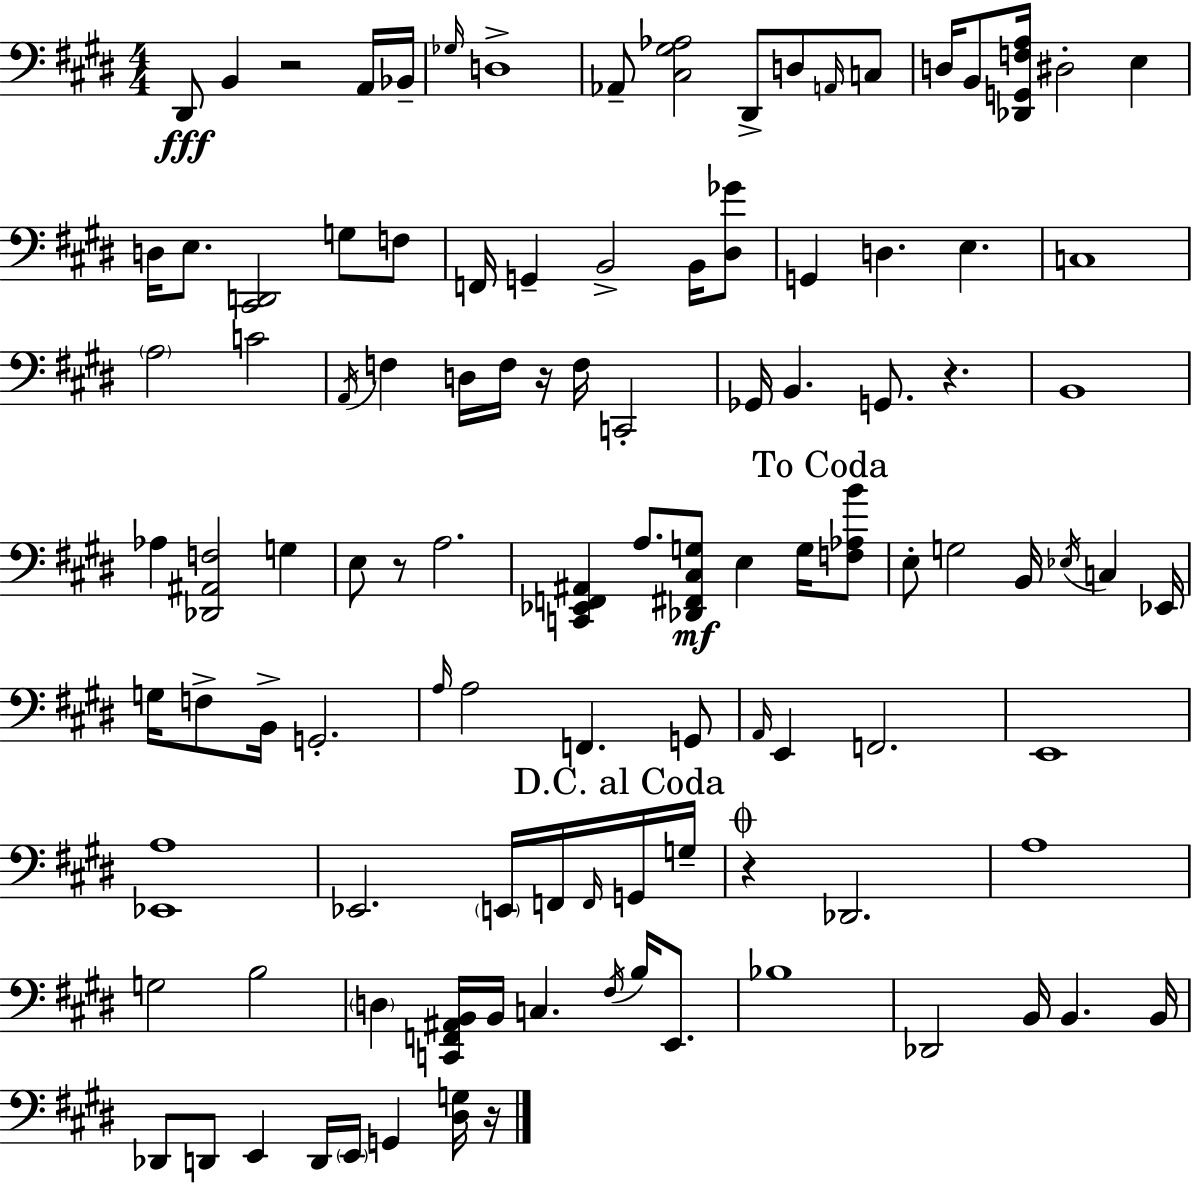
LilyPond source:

{
  \clef bass
  \numericTimeSignature
  \time 4/4
  \key e \major
  dis,8\fff b,4 r2 a,16 bes,16-- | \grace { ges16 } d1-> | aes,8-- <cis gis aes>2 dis,8-> d8 \grace { a,16 } c8 | d16 b,8 <des, g, f a>16 dis2-. e4 | \break d16 e8. <cis, d,>2 g8 f8 | f,16 g,4-- b,2-> b,16 <dis ges'>8 | g,4 d4. e4. | c1 | \break \parenthesize a2 c'2 | \acciaccatura { a,16 } f4 d16 f16 r16 f16 c,2-. | ges,16 b,4. g,8. r4. | b,1 | \break aes4 <des, ais, f>2 g4 | e8 r8 a2. | <c, ees, f, ais,>4 a8. <des, fis, cis g>8\mf e4 g16 <f aes b'>8 | \once \override Score.RehearsalMark.break-visibility = #begin-of-line-invisible \once \override Score.RehearsalMark.self-alignment-X = #RIGHT \mark "To Coda" e8-. g2 b,16 \acciaccatura { ees16 } c4 ees,16 | \break g16 f8-> b,16-> g,2.-. | \grace { a16 } a2 f,4. g,8 | \grace { a,16 } e,4 f,2. | e,1 | \break <ees, a>1 | ees,2. \parenthesize e,16 f,16 \grace { f,16 } g,16 g16-- | \once \override Score.RehearsalMark.break-visibility = #begin-of-line-invisible \once \override Score.RehearsalMark.self-alignment-X = #RIGHT \mark "D.C. al Coda" <>^\markup { \musicglyph "scripts.coda" } r4 des,2. | a1 | \break g2 b2 | \parenthesize d4 <c, f, ais, b,>16 b,16 c4. \acciaccatura { fis16 } b16 e,8. | bes1 | des,2 b,16 b,4. b,16 | \break des,8 d,8 e,4 d,16 \parenthesize e,16 g,4 <dis g>16 r16 | \bar "|."
}